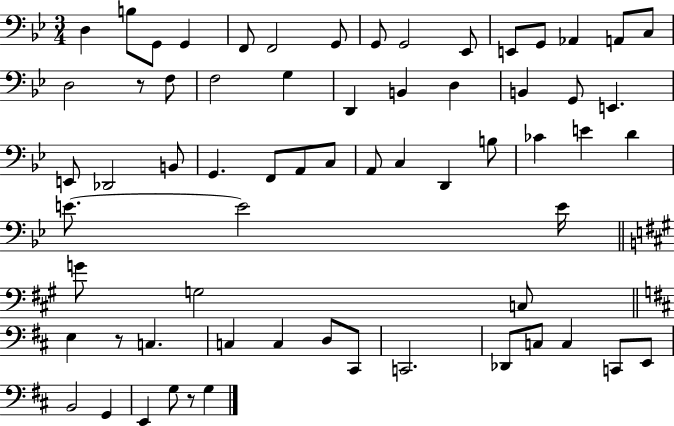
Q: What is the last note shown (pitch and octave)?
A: G3